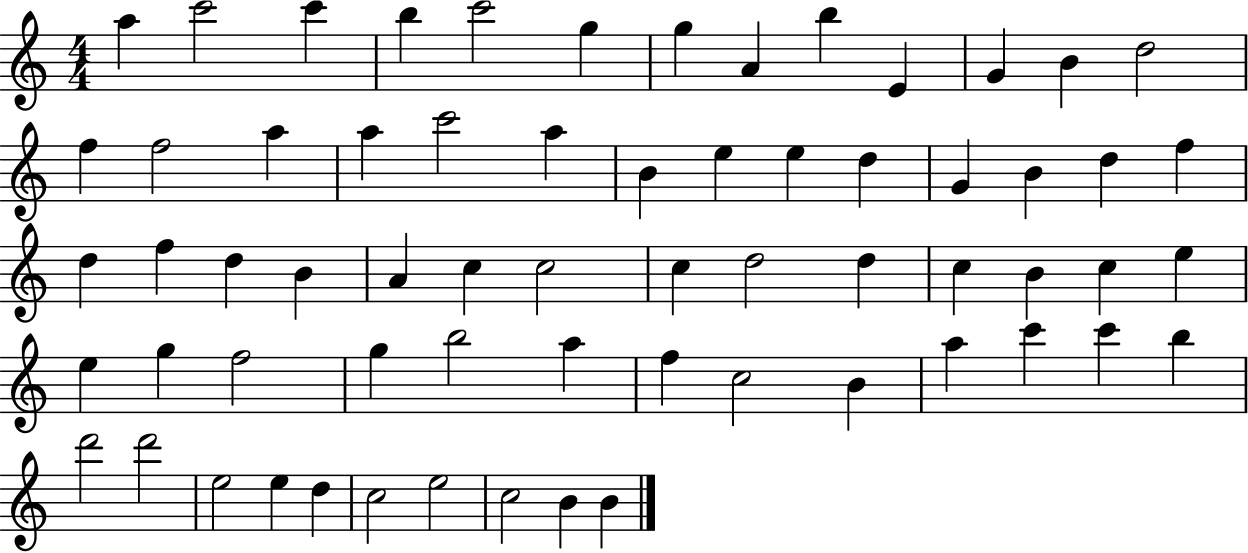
A5/q C6/h C6/q B5/q C6/h G5/q G5/q A4/q B5/q E4/q G4/q B4/q D5/h F5/q F5/h A5/q A5/q C6/h A5/q B4/q E5/q E5/q D5/q G4/q B4/q D5/q F5/q D5/q F5/q D5/q B4/q A4/q C5/q C5/h C5/q D5/h D5/q C5/q B4/q C5/q E5/q E5/q G5/q F5/h G5/q B5/h A5/q F5/q C5/h B4/q A5/q C6/q C6/q B5/q D6/h D6/h E5/h E5/q D5/q C5/h E5/h C5/h B4/q B4/q